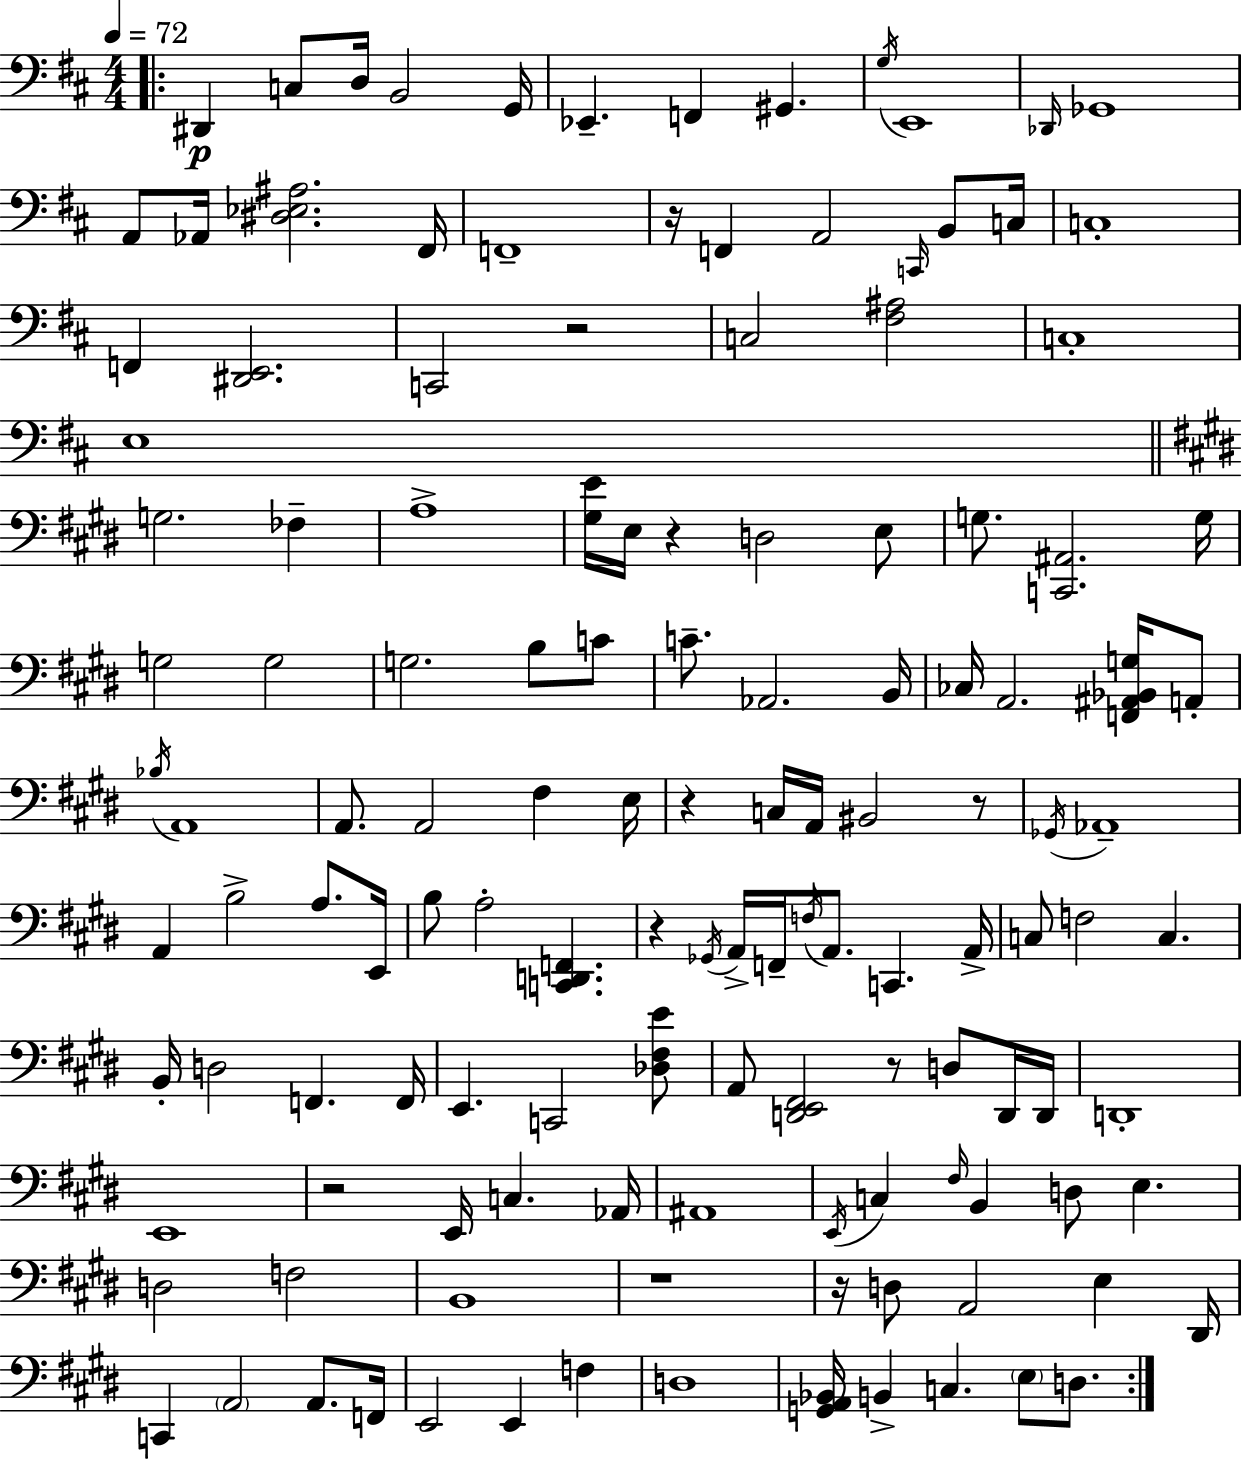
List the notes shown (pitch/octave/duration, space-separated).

D#2/q C3/e D3/s B2/h G2/s Eb2/q. F2/q G#2/q. {G3/s} E2/w {Db2/s} Gb2/w A2/e Ab2/s [D#3,Eb3,A#3]/h. F#2/s F2/w R/s F2/q A2/h {C2/s} B2/e C3/s C3/w F2/q [D#2,E2]/h. C2/h R/h C3/h [F#3,A#3]/h C3/w E3/w G3/h. Fb3/q A3/w [G#3,E4]/s E3/s R/q D3/h E3/e G3/e. [C2,A#2]/h. G3/s G3/h G3/h G3/h. B3/e C4/e C4/e. Ab2/h. B2/s Cb3/s A2/h. [F2,A#2,Bb2,G3]/s A2/e {Bb3/s} A2/w A2/e. A2/h F#3/q E3/s R/q C3/s A2/s B#2/h R/e {Gb2/s} Ab2/w A2/q B3/h A3/e. E2/s B3/e A3/h [C2,D2,F2]/q. R/q {Gb2/s} A2/s F2/s {F3/s} A2/e. C2/q. A2/s C3/e F3/h C3/q. B2/s D3/h F2/q. F2/s E2/q. C2/h [Db3,F#3,E4]/e A2/e [D2,E2,F#2]/h R/e D3/e D2/s D2/s D2/w E2/w R/h E2/s C3/q. Ab2/s A#2/w {E2/s} C3/q {F#3/s} B2/q D3/e E3/q. D3/h F3/h B2/w R/w R/s D3/e A2/h E3/q D#2/s C2/q A2/h A2/e. F2/s E2/h E2/q F3/q D3/w [G2,A2,Bb2]/s B2/q C3/q. E3/e D3/e.